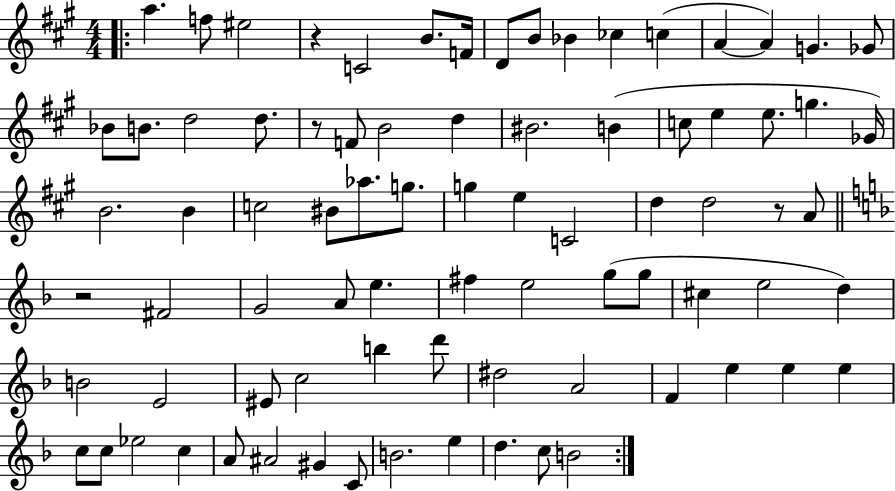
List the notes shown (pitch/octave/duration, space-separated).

A5/q. F5/e E#5/h R/q C4/h B4/e. F4/s D4/e B4/e Bb4/q Cb5/q C5/q A4/q A4/q G4/q. Gb4/e Bb4/e B4/e. D5/h D5/e. R/e F4/e B4/h D5/q B#4/h. B4/q C5/e E5/q E5/e. G5/q. Gb4/s B4/h. B4/q C5/h B#4/e Ab5/e. G5/e. G5/q E5/q C4/h D5/q D5/h R/e A4/e R/h F#4/h G4/h A4/e E5/q. F#5/q E5/h G5/e G5/e C#5/q E5/h D5/q B4/h E4/h E#4/e C5/h B5/q D6/e D#5/h A4/h F4/q E5/q E5/q E5/q C5/e C5/e Eb5/h C5/q A4/e A#4/h G#4/q C4/e B4/h. E5/q D5/q. C5/e B4/h